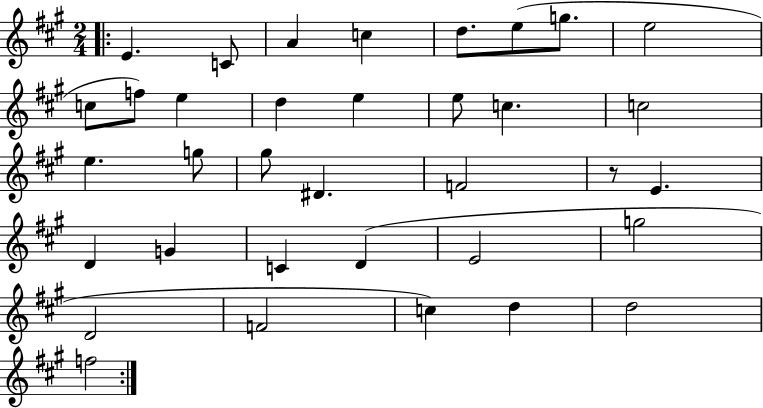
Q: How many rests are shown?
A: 1